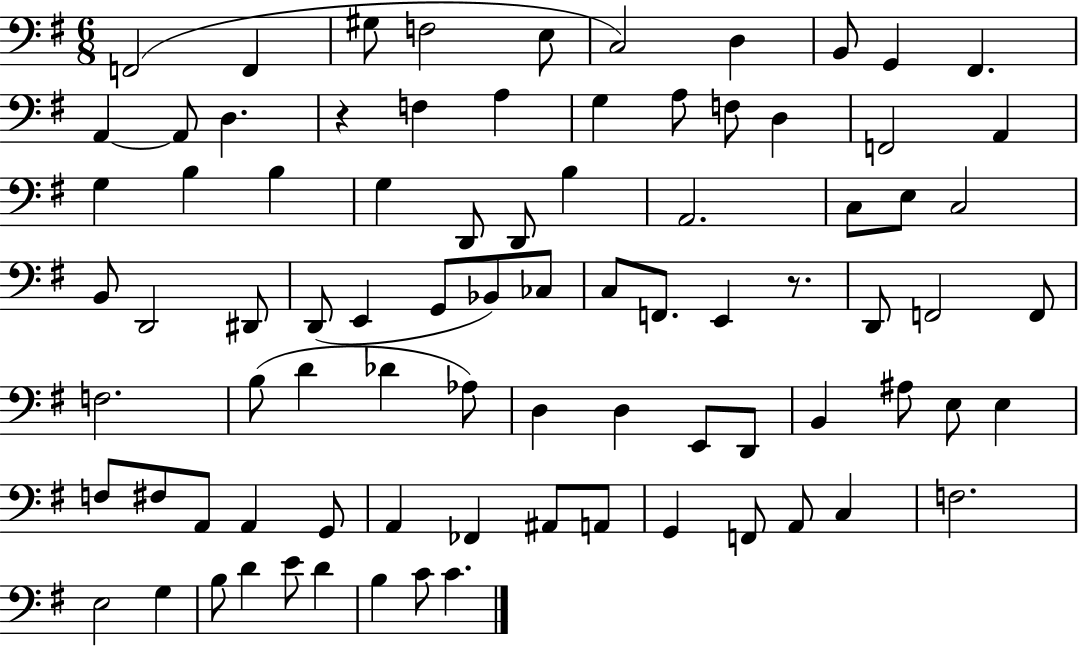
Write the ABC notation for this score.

X:1
T:
M:6/8
L:1/8
K:G clef=bass
(=F,,4 =F,,2 | ^G, =F,4 E, | C,4) D,2 | B,, G,,2 F,,3 |
A,,2- A,, D,3 | z2 =F,2 A,2 | G,2 A, =F, D,2 | =F,,4 A,,2 |
G,2 B,2 B,2 | G,2 D,, D,, B,2 | A,,6 | C, E, C,4 |
B,, D,,4 ^D,, | (D,, E,,2 G,, _B,,) _C, | C, =F,,3/2 E,,2 z3/2 | D,, =F,,4 =F,, |
=F,6 | (B, D2 _D2 _A,) | D,2 D,2 E,, D,, | B,,2 ^A, E, E,2 |
=F, ^F, A,, A,,2 G,, | A,,2 _F,,2 ^A,, =A,, | G,,2 =F,, A,, C,2 | =F,6 |
E,4 G,2 | B, D2 E D2 | B,2 C C3 |]